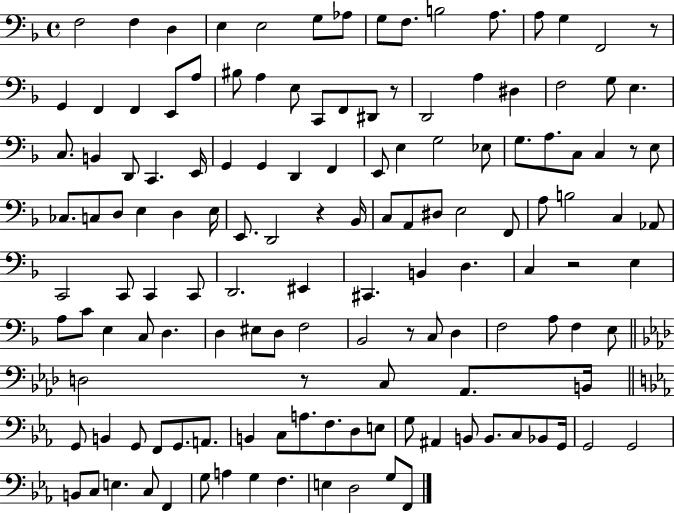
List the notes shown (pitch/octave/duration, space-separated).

F3/h F3/q D3/q E3/q E3/h G3/e Ab3/e G3/e F3/e. B3/h A3/e. A3/e G3/q F2/h R/e G2/q F2/q F2/q E2/e A3/e B#3/e A3/q E3/e C2/e F2/e D#2/e R/e D2/h A3/q D#3/q F3/h G3/e E3/q. C3/e. B2/q D2/e C2/q. E2/s G2/q G2/q D2/q F2/q E2/e E3/q G3/h Eb3/e G3/e. A3/e. C3/e C3/q R/e E3/e Cb3/e. C3/e D3/e E3/q D3/q E3/s E2/e. D2/h R/q Bb2/s C3/e A2/e D#3/e E3/h F2/e A3/e B3/h C3/q Ab2/e C2/h C2/e C2/q C2/e D2/h. E#2/q C#2/q. B2/q D3/q. C3/q R/h E3/q A3/e C4/e E3/q C3/e D3/q. D3/q E#3/e D3/e F3/h Bb2/h R/e C3/e D3/q F3/h A3/e F3/q E3/e D3/h R/e C3/e Ab2/e. B2/s G2/e B2/q G2/e F2/e G2/e. A2/e. B2/q C3/e A3/e. F3/e. D3/e E3/e G3/e A#2/q B2/e B2/e. C3/e Bb2/e G2/s G2/h G2/h B2/e C3/e E3/q. C3/e F2/q G3/e A3/q G3/q F3/q. E3/q D3/h G3/e F2/e